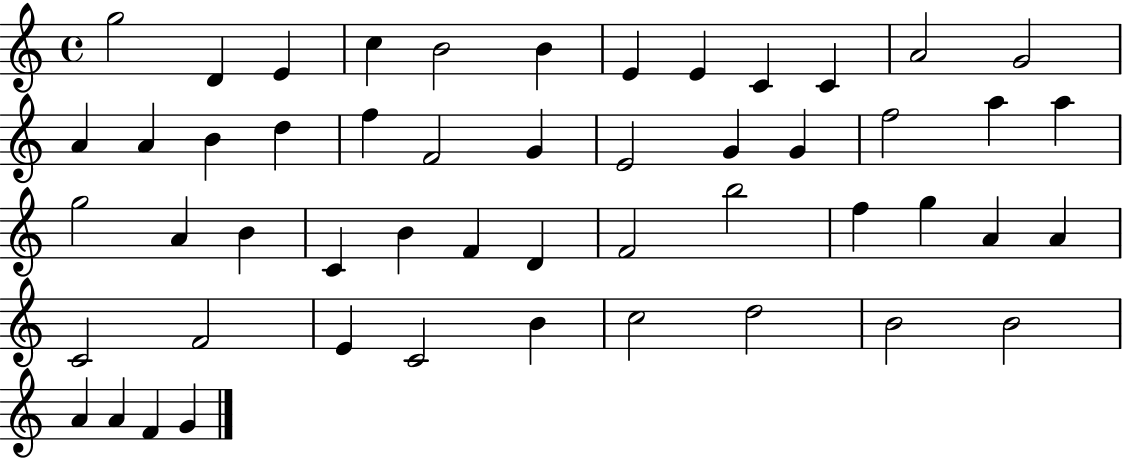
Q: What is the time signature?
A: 4/4